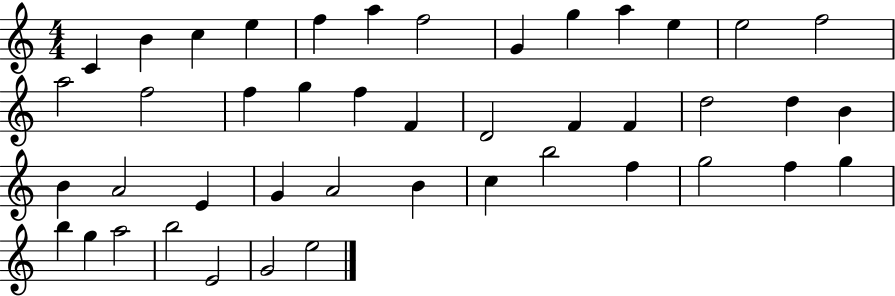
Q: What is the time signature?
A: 4/4